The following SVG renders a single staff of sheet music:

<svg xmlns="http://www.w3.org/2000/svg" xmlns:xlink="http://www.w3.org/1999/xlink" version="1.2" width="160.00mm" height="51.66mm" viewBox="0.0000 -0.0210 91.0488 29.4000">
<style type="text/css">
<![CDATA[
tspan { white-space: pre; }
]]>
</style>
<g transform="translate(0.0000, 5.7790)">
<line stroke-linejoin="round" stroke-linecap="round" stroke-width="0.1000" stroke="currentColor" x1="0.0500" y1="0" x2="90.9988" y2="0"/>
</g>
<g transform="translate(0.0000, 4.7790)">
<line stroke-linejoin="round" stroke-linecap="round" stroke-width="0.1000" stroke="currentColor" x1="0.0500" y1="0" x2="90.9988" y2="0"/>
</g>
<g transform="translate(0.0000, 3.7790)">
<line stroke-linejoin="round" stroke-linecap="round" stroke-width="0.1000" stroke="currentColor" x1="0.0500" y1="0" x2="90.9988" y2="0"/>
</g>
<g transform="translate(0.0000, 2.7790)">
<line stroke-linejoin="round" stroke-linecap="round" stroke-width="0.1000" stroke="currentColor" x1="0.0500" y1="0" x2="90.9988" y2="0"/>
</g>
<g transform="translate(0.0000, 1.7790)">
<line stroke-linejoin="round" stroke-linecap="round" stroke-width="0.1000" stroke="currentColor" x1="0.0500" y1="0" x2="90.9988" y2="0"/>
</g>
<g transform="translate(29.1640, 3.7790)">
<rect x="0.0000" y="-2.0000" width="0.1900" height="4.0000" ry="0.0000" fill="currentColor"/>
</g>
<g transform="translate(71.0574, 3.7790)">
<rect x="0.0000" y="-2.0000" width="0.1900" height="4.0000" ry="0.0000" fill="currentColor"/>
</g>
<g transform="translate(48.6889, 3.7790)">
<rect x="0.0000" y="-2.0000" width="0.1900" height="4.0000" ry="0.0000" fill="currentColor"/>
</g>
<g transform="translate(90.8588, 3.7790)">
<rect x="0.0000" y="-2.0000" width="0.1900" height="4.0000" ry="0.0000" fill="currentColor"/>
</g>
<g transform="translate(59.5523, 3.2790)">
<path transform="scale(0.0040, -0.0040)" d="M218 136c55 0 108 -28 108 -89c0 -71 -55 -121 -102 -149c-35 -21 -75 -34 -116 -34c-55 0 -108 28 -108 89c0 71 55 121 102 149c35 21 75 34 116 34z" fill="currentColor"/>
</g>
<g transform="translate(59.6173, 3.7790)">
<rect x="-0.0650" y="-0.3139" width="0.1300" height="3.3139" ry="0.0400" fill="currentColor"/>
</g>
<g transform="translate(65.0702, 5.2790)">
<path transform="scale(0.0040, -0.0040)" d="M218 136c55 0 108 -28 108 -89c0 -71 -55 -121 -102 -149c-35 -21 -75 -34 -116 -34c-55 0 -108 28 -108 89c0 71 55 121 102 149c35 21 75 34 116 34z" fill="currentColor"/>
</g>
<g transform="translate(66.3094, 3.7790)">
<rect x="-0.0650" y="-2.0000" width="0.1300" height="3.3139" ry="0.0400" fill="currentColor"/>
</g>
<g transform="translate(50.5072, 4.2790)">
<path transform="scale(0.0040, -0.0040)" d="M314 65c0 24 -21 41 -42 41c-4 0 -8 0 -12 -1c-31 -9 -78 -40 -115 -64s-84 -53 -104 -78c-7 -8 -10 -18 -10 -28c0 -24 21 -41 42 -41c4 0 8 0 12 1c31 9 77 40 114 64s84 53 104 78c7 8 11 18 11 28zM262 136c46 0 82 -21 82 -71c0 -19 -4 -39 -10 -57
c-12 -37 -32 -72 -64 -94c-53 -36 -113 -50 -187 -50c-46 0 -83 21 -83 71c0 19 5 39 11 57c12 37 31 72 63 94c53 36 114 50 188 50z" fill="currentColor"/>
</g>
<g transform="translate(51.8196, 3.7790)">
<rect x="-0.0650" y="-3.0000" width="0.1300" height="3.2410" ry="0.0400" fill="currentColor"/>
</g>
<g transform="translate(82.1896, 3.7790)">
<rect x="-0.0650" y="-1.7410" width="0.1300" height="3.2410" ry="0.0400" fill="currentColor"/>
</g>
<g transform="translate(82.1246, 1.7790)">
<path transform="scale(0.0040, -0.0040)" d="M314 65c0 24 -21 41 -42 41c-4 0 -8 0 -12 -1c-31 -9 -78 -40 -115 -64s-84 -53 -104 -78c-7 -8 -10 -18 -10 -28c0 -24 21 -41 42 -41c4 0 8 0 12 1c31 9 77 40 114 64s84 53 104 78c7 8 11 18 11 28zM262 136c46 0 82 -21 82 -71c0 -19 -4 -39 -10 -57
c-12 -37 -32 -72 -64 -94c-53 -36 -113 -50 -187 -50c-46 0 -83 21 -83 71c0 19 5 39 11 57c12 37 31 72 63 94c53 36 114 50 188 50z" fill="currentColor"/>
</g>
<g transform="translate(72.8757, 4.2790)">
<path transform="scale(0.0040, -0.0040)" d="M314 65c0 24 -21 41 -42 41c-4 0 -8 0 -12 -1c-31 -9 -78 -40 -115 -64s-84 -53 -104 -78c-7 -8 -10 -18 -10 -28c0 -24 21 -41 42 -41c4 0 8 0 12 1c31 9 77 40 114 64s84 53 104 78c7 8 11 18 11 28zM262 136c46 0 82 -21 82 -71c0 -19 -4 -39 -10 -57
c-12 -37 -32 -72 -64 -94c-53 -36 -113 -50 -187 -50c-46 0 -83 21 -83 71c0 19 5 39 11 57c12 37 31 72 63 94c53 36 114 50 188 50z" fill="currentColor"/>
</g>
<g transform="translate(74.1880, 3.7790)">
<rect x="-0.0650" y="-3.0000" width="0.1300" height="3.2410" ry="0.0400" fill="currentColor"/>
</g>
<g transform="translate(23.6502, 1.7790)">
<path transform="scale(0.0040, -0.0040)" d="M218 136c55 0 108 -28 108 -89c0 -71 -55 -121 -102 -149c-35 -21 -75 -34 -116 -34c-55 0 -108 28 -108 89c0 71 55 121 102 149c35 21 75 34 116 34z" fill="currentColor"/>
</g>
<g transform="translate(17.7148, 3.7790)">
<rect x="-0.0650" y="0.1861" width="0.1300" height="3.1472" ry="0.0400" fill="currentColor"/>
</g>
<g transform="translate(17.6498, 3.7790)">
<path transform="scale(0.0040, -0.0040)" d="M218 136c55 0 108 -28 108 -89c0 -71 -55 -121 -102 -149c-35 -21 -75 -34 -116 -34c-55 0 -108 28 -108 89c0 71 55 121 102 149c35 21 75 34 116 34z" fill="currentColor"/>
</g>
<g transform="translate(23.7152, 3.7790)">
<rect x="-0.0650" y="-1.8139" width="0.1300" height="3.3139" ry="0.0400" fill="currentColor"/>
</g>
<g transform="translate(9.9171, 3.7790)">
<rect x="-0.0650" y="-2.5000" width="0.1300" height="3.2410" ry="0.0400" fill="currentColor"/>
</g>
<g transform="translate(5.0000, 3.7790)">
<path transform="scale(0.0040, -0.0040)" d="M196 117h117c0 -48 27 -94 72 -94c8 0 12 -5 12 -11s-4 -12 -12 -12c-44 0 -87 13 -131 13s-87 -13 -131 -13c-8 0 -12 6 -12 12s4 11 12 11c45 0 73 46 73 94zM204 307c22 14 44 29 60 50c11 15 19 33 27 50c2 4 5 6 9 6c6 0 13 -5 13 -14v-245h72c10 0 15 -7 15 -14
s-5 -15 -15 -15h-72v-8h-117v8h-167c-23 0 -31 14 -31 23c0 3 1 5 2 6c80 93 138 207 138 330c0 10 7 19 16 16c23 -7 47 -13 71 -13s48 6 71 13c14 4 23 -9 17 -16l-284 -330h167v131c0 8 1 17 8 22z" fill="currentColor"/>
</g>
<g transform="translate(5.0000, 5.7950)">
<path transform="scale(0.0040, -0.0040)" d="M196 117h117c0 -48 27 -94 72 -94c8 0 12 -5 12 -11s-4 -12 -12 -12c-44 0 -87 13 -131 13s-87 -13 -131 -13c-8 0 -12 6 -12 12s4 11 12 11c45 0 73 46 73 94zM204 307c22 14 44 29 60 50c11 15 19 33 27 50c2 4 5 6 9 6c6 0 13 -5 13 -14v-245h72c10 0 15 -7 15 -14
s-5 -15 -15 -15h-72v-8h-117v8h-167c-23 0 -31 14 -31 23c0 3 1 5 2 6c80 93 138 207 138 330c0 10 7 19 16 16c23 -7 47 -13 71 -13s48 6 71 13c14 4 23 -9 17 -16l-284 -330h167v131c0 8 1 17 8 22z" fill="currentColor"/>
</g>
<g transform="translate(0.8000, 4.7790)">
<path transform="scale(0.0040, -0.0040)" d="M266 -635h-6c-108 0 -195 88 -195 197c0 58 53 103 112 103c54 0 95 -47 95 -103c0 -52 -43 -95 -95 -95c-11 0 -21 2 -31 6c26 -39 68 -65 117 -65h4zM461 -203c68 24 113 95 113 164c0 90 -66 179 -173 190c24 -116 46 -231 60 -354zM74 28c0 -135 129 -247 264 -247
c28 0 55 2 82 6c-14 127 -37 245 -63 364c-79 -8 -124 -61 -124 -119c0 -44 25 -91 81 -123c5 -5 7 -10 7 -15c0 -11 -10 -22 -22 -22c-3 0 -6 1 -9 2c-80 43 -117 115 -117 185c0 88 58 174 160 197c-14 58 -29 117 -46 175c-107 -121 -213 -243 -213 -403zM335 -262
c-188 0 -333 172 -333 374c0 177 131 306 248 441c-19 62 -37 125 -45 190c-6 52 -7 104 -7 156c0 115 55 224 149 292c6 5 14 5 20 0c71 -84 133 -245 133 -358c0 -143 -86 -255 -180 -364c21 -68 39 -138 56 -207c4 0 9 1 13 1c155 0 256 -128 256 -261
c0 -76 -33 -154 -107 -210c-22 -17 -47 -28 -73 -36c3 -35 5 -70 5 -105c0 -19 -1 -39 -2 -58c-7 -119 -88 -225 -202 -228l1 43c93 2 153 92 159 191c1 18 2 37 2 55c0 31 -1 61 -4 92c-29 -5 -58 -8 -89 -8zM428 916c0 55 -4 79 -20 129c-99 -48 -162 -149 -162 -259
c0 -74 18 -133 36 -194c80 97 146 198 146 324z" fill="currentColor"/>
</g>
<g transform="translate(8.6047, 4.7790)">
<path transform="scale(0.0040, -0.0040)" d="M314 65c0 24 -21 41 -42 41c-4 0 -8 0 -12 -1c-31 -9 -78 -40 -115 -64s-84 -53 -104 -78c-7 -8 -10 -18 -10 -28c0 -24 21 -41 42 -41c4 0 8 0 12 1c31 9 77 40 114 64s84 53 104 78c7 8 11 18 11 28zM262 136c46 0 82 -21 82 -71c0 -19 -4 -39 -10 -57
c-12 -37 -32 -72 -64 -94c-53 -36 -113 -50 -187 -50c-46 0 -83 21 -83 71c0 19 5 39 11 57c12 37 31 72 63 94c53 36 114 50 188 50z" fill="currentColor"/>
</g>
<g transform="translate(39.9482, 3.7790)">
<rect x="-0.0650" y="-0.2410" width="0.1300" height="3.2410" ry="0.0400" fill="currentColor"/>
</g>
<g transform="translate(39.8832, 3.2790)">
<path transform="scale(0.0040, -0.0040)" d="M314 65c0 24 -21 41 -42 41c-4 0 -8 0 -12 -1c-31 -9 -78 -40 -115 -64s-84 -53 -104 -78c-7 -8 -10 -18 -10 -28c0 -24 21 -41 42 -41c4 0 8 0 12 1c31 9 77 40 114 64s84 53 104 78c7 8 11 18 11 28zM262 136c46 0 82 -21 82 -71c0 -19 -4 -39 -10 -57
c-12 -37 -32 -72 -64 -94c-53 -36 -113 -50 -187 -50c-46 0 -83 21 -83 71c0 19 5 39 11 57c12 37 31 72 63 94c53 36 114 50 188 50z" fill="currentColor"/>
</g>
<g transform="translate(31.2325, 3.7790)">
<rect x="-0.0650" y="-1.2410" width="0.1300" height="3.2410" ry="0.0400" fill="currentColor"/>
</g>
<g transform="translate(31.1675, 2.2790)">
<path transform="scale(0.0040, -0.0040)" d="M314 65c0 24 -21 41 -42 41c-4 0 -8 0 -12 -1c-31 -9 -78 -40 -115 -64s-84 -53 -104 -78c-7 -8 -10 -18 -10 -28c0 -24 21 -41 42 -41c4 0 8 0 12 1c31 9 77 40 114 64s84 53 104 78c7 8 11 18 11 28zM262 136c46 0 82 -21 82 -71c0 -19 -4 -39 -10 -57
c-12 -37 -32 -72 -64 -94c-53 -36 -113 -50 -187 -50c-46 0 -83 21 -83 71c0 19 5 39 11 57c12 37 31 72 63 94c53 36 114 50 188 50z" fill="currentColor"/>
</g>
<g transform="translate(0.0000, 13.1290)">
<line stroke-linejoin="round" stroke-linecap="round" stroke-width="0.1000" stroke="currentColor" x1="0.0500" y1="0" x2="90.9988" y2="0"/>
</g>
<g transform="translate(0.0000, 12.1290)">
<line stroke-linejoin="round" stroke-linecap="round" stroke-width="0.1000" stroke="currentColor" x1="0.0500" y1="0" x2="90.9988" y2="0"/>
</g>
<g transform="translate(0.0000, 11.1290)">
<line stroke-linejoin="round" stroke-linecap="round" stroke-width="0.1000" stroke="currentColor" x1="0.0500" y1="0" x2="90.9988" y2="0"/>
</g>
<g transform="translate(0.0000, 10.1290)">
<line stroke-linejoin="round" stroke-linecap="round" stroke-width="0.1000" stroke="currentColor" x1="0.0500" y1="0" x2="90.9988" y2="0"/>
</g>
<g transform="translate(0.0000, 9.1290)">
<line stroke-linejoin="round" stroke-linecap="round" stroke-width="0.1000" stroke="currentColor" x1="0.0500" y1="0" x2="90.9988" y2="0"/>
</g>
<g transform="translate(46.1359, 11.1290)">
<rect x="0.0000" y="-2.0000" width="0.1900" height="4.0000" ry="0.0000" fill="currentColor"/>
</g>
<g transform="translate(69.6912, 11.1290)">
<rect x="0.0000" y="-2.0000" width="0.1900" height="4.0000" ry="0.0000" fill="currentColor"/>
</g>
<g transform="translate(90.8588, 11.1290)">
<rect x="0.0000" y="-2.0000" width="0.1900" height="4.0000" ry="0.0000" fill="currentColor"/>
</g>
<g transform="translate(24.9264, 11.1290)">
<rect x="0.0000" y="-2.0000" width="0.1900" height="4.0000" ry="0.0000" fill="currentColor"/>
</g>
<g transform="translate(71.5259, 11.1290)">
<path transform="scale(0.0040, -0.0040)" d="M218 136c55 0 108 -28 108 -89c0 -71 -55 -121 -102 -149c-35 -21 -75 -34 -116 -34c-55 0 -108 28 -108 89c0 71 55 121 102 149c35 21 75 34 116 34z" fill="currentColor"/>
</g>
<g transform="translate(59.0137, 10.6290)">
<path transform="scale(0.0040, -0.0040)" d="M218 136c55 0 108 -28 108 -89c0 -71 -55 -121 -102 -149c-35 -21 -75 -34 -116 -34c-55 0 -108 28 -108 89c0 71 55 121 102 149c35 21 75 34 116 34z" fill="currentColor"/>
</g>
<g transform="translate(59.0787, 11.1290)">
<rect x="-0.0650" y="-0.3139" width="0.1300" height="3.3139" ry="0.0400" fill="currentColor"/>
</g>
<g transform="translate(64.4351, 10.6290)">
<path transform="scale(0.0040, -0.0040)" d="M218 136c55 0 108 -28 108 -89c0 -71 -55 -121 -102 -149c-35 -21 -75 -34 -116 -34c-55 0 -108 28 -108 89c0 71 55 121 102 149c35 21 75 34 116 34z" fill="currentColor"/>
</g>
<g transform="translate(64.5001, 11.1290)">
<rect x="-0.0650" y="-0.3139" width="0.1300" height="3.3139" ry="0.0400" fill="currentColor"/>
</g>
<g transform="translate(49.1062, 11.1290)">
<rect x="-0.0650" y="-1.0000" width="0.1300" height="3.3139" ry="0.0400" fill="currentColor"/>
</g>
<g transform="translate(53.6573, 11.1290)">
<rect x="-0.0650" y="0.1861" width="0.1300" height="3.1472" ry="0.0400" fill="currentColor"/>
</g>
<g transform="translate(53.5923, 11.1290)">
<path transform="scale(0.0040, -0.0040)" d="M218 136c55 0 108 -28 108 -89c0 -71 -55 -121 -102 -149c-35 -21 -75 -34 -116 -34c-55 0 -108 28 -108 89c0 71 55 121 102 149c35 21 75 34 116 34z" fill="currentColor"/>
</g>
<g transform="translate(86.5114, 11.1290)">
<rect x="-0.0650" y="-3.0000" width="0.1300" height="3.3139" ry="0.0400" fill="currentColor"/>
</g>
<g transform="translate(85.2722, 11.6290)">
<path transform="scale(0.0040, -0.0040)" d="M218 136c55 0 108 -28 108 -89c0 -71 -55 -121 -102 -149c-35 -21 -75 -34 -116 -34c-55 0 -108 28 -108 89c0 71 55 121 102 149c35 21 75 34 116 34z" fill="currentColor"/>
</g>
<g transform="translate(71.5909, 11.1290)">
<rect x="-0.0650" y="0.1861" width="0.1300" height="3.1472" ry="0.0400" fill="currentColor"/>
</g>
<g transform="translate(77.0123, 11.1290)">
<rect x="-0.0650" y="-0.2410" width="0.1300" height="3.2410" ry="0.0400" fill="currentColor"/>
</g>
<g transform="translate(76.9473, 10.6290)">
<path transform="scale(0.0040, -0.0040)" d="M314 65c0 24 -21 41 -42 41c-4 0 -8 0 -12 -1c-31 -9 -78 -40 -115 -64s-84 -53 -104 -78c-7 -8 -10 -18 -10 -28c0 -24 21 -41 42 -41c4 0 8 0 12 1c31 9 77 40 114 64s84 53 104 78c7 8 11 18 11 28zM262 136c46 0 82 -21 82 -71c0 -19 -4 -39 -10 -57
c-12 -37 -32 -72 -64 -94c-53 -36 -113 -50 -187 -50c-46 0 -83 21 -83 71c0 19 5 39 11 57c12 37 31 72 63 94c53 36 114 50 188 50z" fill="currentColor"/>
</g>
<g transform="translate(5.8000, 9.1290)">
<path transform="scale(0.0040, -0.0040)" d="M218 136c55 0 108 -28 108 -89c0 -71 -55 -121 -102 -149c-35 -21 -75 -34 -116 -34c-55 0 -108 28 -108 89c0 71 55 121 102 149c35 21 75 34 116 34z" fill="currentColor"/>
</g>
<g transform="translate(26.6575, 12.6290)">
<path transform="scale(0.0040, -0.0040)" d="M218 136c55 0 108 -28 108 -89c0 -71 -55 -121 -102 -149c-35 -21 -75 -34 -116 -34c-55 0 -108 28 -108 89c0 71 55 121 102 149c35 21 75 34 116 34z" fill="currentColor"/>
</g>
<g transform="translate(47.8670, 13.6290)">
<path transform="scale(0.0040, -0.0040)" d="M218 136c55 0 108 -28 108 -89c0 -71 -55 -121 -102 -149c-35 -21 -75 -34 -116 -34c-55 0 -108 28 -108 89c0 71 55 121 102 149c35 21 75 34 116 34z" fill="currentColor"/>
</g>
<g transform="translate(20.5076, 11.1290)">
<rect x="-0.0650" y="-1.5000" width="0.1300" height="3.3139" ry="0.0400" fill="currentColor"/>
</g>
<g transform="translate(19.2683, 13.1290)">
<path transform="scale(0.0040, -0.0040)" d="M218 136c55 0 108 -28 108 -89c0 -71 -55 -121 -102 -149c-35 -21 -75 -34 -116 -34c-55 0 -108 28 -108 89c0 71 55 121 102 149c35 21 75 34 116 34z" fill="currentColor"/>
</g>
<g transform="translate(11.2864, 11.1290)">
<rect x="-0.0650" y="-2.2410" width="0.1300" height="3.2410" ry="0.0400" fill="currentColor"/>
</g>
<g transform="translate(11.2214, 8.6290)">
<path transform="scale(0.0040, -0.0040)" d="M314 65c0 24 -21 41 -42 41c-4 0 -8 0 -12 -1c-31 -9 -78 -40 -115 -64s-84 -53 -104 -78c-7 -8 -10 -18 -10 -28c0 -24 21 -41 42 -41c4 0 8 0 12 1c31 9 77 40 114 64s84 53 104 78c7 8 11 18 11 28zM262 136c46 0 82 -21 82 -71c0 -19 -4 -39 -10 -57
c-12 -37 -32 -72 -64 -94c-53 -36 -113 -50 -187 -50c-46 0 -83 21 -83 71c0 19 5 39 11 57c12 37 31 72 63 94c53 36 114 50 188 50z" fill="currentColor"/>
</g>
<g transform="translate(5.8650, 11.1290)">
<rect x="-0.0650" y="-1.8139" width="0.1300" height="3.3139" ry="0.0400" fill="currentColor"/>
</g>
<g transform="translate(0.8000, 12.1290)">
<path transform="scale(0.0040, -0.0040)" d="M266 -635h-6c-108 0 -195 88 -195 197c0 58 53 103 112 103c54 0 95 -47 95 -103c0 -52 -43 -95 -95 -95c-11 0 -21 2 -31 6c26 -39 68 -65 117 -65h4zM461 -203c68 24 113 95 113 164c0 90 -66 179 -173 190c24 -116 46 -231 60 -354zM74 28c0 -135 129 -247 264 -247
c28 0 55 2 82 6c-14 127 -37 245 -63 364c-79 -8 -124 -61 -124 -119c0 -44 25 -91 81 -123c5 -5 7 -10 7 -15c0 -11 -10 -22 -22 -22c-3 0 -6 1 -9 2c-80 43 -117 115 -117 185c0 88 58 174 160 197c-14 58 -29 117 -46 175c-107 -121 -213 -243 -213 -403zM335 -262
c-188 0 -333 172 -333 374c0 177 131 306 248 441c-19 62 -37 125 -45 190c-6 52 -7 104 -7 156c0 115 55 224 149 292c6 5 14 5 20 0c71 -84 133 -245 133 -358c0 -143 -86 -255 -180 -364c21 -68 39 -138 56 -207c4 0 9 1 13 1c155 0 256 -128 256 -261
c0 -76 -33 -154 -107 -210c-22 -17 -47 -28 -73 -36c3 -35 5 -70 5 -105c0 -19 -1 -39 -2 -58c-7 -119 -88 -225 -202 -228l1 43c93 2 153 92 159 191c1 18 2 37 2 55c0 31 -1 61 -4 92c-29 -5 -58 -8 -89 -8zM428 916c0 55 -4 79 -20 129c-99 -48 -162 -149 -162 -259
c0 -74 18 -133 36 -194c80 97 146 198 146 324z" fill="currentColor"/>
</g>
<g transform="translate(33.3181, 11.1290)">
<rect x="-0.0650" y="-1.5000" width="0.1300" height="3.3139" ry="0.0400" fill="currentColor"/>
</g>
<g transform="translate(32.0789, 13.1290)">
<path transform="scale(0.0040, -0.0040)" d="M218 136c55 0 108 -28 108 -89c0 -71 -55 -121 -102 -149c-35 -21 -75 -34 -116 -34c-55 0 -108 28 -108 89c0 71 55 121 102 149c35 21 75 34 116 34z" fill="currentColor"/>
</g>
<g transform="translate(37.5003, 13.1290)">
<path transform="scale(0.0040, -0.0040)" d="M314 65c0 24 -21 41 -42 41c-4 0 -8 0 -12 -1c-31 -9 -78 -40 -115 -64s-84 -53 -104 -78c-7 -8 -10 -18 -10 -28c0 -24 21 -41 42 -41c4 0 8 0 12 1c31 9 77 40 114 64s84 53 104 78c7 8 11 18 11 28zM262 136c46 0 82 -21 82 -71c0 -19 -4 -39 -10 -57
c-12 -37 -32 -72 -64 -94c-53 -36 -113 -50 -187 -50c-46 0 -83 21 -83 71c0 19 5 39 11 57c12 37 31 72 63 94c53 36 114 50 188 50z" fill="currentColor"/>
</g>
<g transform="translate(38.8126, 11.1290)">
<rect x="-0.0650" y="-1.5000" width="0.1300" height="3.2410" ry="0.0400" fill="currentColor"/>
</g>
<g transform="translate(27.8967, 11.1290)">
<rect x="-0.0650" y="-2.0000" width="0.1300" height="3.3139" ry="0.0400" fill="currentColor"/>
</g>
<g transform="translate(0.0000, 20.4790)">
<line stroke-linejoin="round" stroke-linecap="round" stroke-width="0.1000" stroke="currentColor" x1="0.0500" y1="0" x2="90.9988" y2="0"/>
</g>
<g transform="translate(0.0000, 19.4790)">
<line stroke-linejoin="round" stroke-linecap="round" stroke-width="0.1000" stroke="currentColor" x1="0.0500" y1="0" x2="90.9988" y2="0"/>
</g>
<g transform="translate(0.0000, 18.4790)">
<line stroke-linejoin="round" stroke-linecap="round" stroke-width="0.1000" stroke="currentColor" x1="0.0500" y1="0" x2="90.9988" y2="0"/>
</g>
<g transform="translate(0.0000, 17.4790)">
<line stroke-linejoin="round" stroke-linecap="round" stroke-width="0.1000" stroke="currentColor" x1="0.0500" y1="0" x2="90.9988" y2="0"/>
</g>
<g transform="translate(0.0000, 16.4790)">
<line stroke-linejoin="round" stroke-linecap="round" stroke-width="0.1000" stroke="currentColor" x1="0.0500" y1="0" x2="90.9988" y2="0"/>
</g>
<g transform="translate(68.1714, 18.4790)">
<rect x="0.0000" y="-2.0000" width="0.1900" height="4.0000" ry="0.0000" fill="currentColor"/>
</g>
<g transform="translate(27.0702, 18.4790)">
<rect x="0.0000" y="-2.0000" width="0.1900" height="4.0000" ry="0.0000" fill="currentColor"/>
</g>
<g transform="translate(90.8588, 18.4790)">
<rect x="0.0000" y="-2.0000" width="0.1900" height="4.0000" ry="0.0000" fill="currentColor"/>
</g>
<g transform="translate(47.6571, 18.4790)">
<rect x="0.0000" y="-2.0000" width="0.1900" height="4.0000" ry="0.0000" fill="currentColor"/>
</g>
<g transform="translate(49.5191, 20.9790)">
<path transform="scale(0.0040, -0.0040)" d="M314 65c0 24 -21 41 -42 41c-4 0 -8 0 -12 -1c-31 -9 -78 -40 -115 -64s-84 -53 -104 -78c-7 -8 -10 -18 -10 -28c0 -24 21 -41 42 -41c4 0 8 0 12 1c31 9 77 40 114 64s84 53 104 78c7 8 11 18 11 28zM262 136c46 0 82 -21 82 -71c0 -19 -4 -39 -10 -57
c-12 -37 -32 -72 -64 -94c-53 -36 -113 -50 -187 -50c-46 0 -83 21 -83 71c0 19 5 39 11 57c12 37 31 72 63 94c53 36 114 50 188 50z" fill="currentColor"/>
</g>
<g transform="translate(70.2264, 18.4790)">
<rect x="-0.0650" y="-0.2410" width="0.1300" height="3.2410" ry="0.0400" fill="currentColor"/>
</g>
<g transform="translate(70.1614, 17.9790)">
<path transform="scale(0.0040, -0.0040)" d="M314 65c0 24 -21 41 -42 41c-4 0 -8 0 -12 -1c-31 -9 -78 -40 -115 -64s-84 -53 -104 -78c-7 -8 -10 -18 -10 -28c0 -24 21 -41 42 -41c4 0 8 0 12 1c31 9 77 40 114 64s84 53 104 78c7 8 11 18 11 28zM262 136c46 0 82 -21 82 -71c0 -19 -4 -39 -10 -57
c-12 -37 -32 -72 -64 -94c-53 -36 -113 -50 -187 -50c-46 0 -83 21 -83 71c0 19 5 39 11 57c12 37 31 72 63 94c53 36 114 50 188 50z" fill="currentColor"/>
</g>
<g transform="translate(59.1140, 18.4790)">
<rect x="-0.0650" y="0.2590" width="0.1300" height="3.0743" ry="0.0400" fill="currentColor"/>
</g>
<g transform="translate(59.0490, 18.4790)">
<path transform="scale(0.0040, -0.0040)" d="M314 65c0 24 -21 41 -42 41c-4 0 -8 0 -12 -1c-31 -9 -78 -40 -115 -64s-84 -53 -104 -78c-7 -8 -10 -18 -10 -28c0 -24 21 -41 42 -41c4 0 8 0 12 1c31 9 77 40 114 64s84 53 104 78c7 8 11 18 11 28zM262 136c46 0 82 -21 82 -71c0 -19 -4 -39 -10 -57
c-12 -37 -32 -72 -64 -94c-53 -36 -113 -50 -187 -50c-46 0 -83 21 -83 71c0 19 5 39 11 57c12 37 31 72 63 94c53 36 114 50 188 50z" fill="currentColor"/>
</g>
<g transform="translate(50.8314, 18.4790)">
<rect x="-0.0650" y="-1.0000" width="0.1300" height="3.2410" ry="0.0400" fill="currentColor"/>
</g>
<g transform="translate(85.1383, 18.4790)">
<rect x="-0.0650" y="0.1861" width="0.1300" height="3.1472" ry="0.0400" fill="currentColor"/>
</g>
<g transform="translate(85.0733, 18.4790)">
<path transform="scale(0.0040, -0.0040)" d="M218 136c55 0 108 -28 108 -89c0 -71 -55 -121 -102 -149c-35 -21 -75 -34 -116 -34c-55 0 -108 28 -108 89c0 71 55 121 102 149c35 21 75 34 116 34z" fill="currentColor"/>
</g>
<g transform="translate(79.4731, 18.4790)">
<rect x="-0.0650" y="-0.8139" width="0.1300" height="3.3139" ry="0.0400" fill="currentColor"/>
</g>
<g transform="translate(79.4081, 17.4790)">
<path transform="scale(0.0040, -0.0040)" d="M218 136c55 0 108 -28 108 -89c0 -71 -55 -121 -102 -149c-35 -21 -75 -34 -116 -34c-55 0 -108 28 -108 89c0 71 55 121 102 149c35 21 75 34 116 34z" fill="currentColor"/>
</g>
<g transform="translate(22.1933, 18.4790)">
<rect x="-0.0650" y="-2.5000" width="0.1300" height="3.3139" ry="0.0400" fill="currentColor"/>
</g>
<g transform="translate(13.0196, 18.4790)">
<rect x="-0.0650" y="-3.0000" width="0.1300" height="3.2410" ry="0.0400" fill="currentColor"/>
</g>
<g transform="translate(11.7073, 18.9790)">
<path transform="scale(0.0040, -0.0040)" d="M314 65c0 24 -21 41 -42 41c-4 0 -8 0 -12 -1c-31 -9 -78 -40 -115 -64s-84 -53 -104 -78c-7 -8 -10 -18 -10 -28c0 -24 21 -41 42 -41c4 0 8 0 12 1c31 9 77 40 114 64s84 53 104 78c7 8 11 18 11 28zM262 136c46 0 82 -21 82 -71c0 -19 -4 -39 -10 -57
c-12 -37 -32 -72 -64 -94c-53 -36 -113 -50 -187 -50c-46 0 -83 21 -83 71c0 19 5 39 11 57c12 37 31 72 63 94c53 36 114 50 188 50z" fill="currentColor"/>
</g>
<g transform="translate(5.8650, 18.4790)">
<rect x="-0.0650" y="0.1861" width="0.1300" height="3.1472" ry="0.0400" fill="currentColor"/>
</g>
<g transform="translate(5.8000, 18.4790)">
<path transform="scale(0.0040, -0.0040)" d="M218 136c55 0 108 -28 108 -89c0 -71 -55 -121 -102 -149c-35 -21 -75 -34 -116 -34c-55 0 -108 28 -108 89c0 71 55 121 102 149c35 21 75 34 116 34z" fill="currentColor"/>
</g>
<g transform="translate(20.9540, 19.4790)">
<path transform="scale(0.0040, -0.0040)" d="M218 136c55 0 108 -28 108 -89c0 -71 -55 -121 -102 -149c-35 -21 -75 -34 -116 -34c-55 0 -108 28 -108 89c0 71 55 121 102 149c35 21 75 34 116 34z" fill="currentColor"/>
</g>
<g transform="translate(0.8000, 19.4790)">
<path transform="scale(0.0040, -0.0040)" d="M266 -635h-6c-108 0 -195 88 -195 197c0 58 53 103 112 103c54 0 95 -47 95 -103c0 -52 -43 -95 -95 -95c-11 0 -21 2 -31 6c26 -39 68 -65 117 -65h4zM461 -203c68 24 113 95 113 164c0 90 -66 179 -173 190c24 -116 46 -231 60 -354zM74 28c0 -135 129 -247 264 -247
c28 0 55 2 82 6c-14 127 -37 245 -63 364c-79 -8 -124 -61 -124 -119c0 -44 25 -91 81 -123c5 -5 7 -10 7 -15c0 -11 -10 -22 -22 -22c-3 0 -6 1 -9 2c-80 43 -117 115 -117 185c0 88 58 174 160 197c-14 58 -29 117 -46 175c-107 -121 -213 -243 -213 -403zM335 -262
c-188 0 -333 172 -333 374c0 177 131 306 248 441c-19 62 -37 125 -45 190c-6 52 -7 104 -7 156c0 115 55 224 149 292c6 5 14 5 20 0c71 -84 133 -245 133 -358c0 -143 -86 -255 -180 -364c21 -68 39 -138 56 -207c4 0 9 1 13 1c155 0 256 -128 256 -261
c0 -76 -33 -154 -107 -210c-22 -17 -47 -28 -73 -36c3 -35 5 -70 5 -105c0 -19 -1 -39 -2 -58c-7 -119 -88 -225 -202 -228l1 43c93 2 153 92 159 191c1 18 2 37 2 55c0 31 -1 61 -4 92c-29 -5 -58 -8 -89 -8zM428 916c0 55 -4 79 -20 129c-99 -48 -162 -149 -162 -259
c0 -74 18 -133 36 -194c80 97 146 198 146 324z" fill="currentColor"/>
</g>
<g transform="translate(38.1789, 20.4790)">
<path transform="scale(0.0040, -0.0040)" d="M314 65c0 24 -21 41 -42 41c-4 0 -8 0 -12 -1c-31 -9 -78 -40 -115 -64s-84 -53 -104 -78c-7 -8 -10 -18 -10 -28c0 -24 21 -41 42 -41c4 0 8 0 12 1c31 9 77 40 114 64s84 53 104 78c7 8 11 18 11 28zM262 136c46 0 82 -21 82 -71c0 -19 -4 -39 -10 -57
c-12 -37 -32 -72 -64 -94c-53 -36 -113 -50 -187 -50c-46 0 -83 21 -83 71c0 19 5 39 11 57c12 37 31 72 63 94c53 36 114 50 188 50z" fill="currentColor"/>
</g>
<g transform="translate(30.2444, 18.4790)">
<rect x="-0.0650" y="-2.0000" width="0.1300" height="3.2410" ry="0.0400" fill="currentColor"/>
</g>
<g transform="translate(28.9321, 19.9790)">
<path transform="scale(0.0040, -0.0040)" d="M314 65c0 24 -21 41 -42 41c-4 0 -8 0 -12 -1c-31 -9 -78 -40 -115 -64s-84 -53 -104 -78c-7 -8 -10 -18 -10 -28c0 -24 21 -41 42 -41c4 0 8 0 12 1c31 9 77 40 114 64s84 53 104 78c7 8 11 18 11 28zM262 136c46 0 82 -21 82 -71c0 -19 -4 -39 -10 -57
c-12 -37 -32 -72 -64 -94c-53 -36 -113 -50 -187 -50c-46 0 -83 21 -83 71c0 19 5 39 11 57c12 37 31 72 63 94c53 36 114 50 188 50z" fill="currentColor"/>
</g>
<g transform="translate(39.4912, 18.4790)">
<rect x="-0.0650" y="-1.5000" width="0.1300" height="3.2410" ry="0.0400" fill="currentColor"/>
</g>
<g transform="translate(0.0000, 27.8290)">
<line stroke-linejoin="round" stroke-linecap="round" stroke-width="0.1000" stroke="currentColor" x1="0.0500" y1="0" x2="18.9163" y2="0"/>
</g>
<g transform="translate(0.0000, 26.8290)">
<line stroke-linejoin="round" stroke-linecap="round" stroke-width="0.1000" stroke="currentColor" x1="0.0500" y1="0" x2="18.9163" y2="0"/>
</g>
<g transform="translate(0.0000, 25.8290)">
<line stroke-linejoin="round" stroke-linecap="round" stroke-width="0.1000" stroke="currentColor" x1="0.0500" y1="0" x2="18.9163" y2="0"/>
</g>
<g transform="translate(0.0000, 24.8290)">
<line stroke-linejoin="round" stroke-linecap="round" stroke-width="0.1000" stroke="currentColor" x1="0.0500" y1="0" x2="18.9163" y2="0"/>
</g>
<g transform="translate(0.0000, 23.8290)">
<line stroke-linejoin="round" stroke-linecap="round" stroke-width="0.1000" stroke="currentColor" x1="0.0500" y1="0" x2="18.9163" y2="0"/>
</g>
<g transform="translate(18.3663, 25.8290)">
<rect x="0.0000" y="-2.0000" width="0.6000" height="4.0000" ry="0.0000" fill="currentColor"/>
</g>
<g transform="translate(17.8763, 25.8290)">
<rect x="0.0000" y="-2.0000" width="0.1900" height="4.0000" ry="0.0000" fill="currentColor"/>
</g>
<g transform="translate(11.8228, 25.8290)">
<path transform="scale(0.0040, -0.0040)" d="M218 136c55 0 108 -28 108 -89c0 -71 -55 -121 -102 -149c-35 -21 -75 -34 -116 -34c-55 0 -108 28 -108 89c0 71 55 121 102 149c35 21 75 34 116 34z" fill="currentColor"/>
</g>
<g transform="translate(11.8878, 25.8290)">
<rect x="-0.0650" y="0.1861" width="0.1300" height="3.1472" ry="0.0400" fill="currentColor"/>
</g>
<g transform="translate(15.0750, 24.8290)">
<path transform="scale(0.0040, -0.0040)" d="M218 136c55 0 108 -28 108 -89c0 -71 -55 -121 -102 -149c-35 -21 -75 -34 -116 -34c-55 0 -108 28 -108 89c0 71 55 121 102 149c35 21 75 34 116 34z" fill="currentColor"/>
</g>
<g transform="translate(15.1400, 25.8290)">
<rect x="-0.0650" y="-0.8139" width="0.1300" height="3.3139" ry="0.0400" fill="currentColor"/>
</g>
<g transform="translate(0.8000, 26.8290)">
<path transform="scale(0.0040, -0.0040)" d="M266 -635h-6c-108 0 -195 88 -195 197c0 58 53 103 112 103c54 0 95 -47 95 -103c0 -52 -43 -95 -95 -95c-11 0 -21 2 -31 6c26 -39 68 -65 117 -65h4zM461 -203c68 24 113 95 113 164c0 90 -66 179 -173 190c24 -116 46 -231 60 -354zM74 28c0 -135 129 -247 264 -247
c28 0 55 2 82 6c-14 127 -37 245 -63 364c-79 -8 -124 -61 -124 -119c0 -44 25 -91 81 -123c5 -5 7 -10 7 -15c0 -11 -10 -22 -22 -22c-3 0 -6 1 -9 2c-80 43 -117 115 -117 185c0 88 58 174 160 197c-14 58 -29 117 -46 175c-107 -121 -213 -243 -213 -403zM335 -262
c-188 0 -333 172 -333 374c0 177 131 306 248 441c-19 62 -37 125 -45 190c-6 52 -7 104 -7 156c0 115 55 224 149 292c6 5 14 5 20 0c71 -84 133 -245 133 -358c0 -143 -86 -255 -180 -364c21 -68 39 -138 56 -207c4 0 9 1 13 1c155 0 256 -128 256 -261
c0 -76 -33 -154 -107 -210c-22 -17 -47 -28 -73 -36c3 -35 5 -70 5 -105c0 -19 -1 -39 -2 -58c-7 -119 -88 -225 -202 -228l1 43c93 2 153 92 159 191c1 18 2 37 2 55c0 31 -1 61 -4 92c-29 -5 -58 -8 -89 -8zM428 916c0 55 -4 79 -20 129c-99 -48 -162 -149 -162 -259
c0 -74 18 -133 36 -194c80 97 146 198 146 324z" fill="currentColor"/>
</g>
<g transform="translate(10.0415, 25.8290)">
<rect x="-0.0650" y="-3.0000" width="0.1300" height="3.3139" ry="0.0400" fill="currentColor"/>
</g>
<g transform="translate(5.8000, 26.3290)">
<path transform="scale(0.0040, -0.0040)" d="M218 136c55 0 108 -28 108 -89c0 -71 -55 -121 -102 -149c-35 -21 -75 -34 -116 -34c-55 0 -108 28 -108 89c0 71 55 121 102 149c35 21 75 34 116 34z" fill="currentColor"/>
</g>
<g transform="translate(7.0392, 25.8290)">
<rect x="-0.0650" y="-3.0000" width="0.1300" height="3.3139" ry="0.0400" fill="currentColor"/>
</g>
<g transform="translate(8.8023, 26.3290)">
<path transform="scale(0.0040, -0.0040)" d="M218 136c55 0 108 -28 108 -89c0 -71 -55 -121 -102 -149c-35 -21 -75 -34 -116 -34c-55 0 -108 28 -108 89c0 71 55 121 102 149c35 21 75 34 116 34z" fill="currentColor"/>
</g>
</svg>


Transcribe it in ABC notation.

X:1
T:
M:4/4
L:1/8
K:C
G4 B2 f2 | e4 c4 | A4 c2 F2 | A4 f4 |
f2 g4 E2 | F2 E2 E4 | D2 B2 c2 c2 | B2 c4 A2 |
B2 A4 G2 | F4 E4 | D4 B4 | c4 d2 B2 |
A2 A2 B2 d2 |]